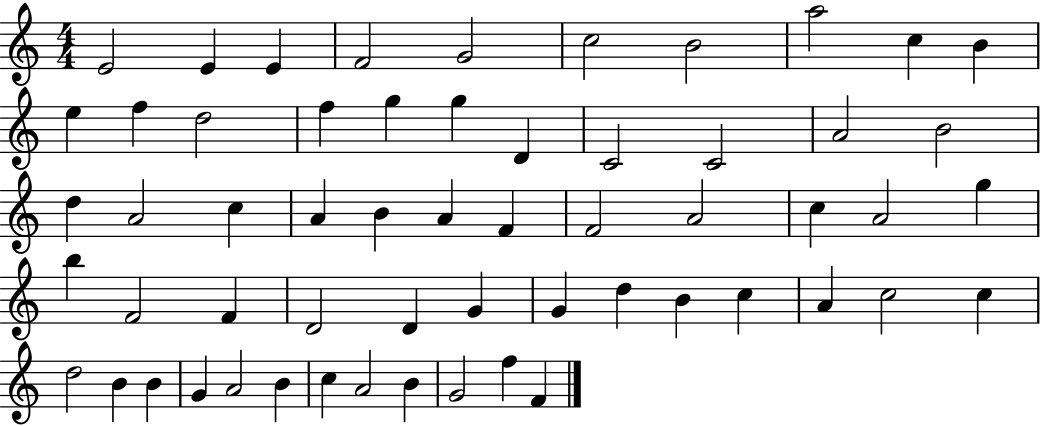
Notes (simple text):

E4/h E4/q E4/q F4/h G4/h C5/h B4/h A5/h C5/q B4/q E5/q F5/q D5/h F5/q G5/q G5/q D4/q C4/h C4/h A4/h B4/h D5/q A4/h C5/q A4/q B4/q A4/q F4/q F4/h A4/h C5/q A4/h G5/q B5/q F4/h F4/q D4/h D4/q G4/q G4/q D5/q B4/q C5/q A4/q C5/h C5/q D5/h B4/q B4/q G4/q A4/h B4/q C5/q A4/h B4/q G4/h F5/q F4/q